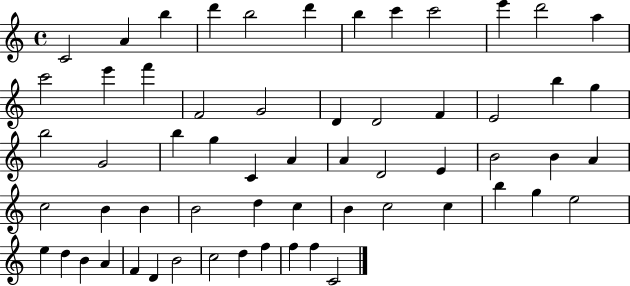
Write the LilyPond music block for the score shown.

{
  \clef treble
  \time 4/4
  \defaultTimeSignature
  \key c \major
  c'2 a'4 b''4 | d'''4 b''2 d'''4 | b''4 c'''4 c'''2 | e'''4 d'''2 a''4 | \break c'''2 e'''4 f'''4 | f'2 g'2 | d'4 d'2 f'4 | e'2 b''4 g''4 | \break b''2 g'2 | b''4 g''4 c'4 a'4 | a'4 d'2 e'4 | b'2 b'4 a'4 | \break c''2 b'4 b'4 | b'2 d''4 c''4 | b'4 c''2 c''4 | b''4 g''4 e''2 | \break e''4 d''4 b'4 a'4 | f'4 d'4 b'2 | c''2 d''4 f''4 | f''4 f''4 c'2 | \break \bar "|."
}